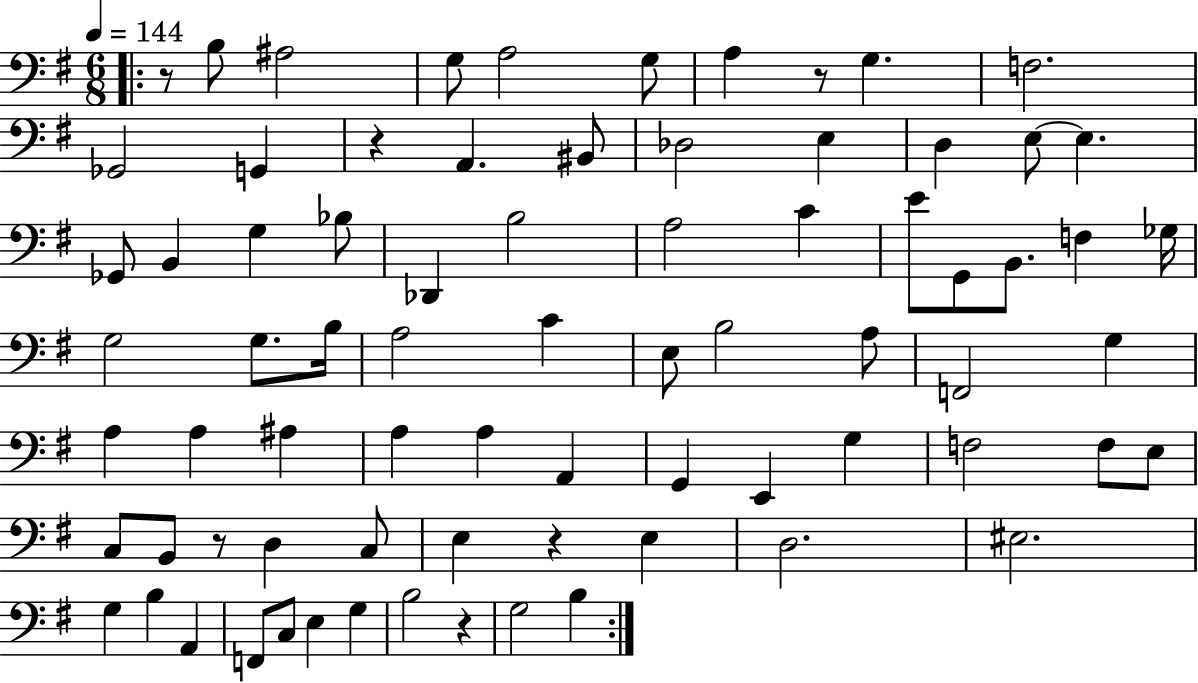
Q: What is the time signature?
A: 6/8